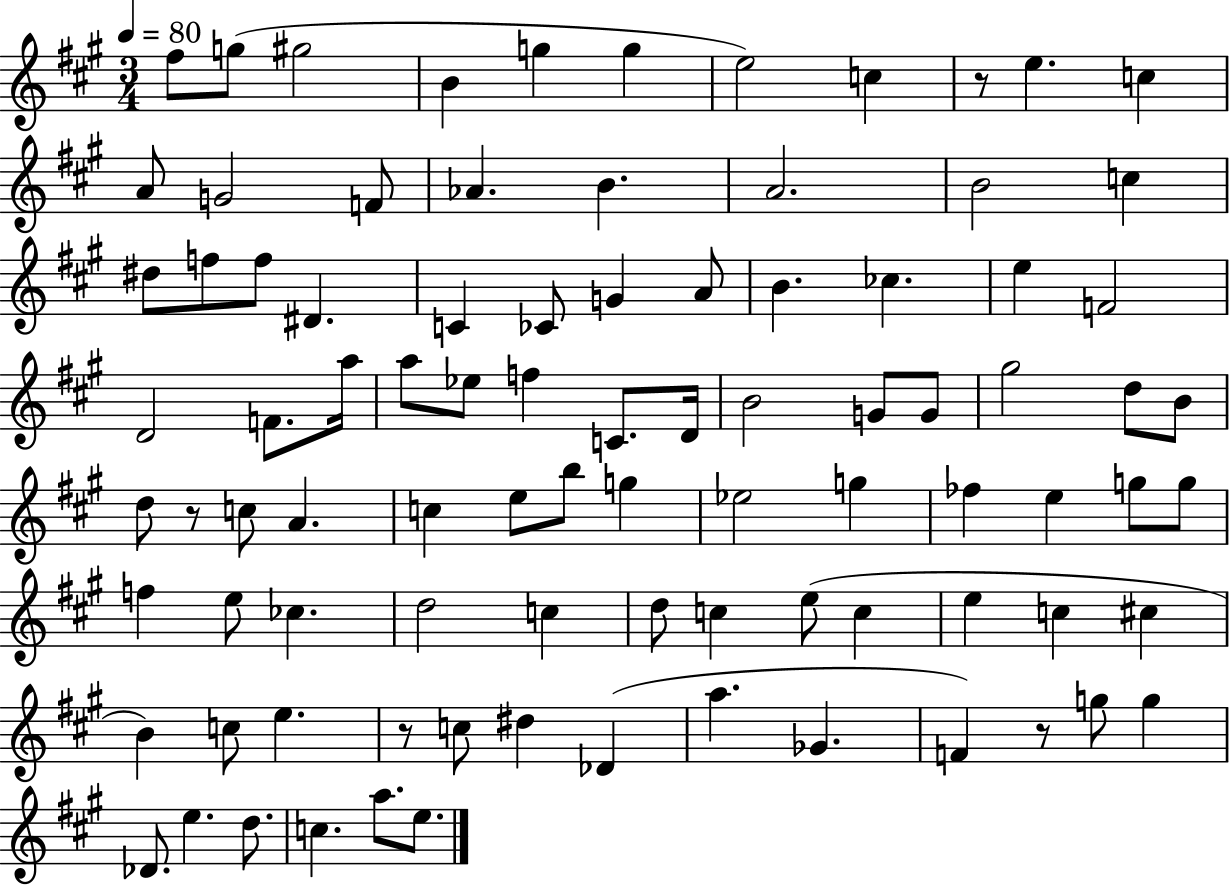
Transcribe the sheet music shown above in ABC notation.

X:1
T:
M:3/4
L:1/8
Q:1/4=80
K:A
f (=g ^g4 | B2 =g2 =g2 | e4) =c2 | z e3 =c2 |
A =G4 =F | _A3 B3 | A6 | B4 =c2 |
^d =f =f ^D3 | =C2 _C =G2 A | B3 _c3 | e2 =F4 |
D4 =F3/2 a/2 | a _e =f2 =C3/2 D/2 | B4 =G =G | g4 d B |
d z =c A3 | =c2 e b =g2 | _e4 =g2 | _f2 e2 =g =g |
=f2 e _c3 | d4 =c2 | d =c2 (e =c2 | e2 =c2 ^c2 |
B2) =c e3 | z =c ^d2 (_D2 | a3 _G3 | =F2) z =g =g2 |
_D3/2 e3 =d3/2 | =c3 a3/2 e3/2 |]